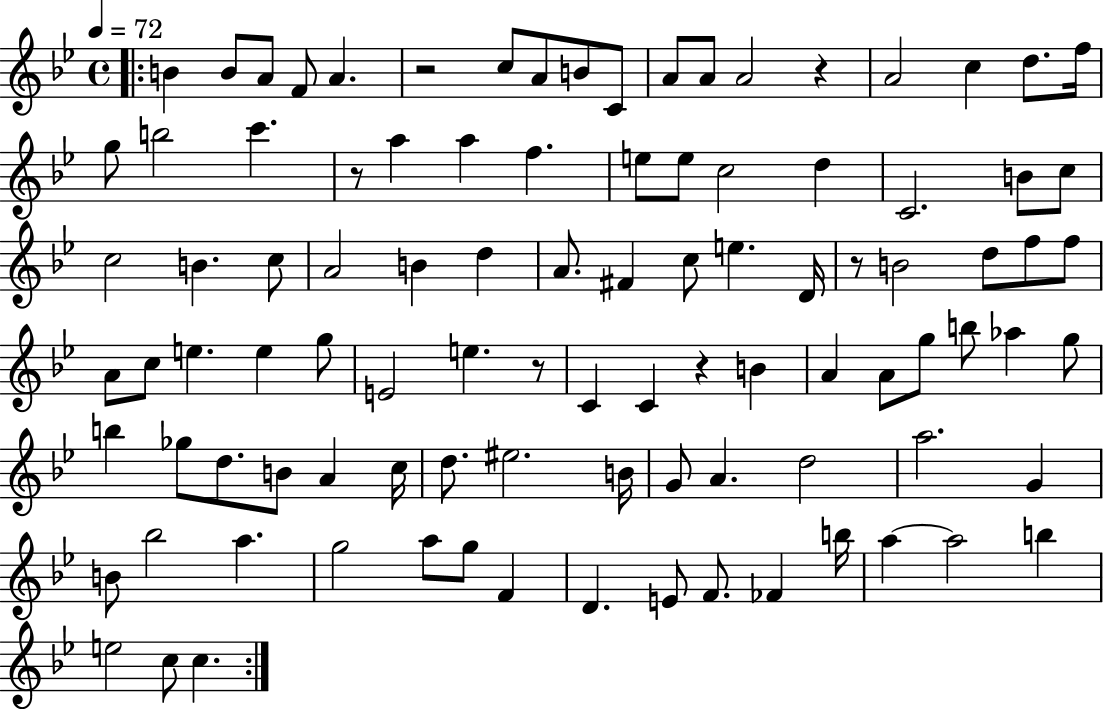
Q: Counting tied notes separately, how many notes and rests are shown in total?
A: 98